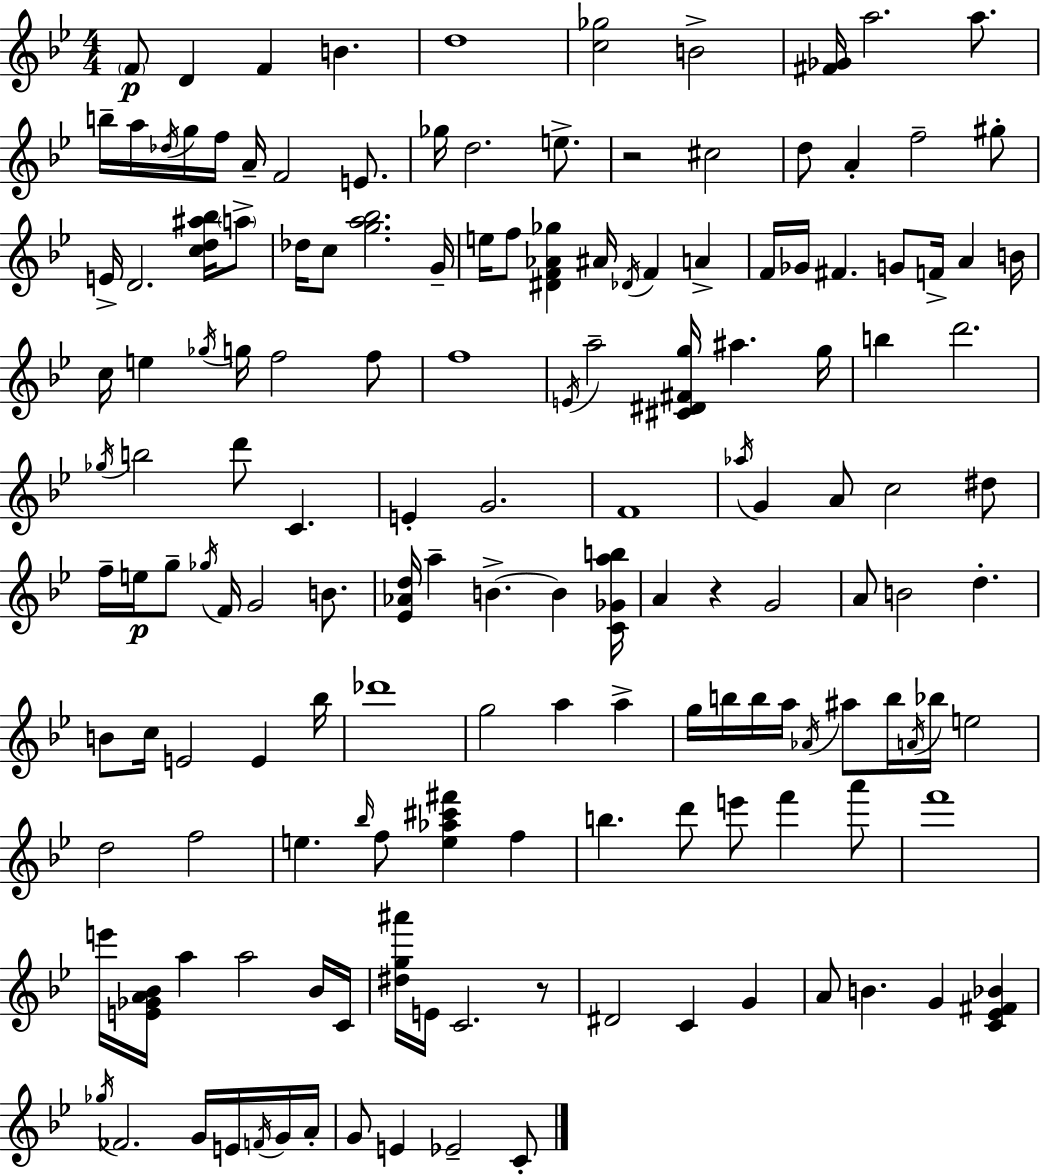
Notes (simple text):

F4/e D4/q F4/q B4/q. D5/w [C5,Gb5]/h B4/h [F#4,Gb4]/s A5/h. A5/e. B5/s A5/s {Db5/s} G5/s F5/s A4/s F4/h E4/e. Gb5/s D5/h. E5/e. R/h C#5/h D5/e A4/q F5/h G#5/e E4/s D4/h. [C5,D5,A#5,Bb5]/s A5/e Db5/s C5/e [G5,A5,Bb5]/h. G4/s E5/s F5/e [D#4,F4,Ab4,Gb5]/q A#4/s {Db4/s} F4/q A4/q F4/s Gb4/s F#4/q. G4/e F4/s A4/q B4/s C5/s E5/q {Gb5/s} G5/s F5/h F5/e F5/w {E4/s} A5/h [C#4,D#4,F#4,G5]/s A#5/q. G5/s B5/q D6/h. {Gb5/s} B5/h D6/e C4/q. E4/q G4/h. F4/w {Ab5/s} G4/q A4/e C5/h D#5/e F5/s E5/s G5/e {Gb5/s} F4/s G4/h B4/e. [Eb4,Ab4,D5]/s A5/q B4/q. B4/q [C4,Gb4,A5,B5]/s A4/q R/q G4/h A4/e B4/h D5/q. B4/e C5/s E4/h E4/q Bb5/s Db6/w G5/h A5/q A5/q G5/s B5/s B5/s A5/s {Ab4/s} A#5/e B5/s {A4/s} Bb5/s E5/h D5/h F5/h E5/q. {Bb5/s} F5/e [E5,Ab5,C#6,F#6]/q F5/q B5/q. D6/e E6/e F6/q A6/e F6/w E6/s [E4,Gb4,A4,Bb4]/s A5/q A5/h Bb4/s C4/s [D#5,G5,A#6]/s E4/s C4/h. R/e D#4/h C4/q G4/q A4/e B4/q. G4/q [C4,Eb4,F#4,Bb4]/q {Gb5/s} Fb4/h. G4/s E4/s {F4/s} G4/s A4/s G4/e E4/q Eb4/h C4/e